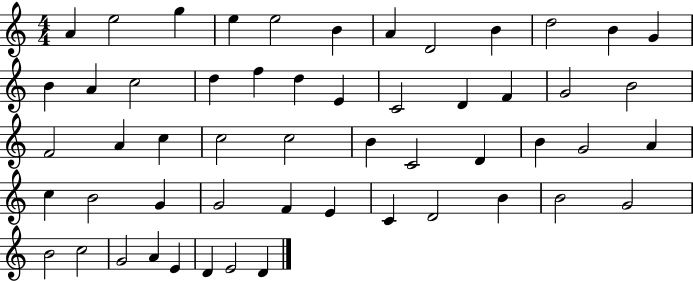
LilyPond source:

{
  \clef treble
  \numericTimeSignature
  \time 4/4
  \key c \major
  a'4 e''2 g''4 | e''4 e''2 b'4 | a'4 d'2 b'4 | d''2 b'4 g'4 | \break b'4 a'4 c''2 | d''4 f''4 d''4 e'4 | c'2 d'4 f'4 | g'2 b'2 | \break f'2 a'4 c''4 | c''2 c''2 | b'4 c'2 d'4 | b'4 g'2 a'4 | \break c''4 b'2 g'4 | g'2 f'4 e'4 | c'4 d'2 b'4 | b'2 g'2 | \break b'2 c''2 | g'2 a'4 e'4 | d'4 e'2 d'4 | \bar "|."
}